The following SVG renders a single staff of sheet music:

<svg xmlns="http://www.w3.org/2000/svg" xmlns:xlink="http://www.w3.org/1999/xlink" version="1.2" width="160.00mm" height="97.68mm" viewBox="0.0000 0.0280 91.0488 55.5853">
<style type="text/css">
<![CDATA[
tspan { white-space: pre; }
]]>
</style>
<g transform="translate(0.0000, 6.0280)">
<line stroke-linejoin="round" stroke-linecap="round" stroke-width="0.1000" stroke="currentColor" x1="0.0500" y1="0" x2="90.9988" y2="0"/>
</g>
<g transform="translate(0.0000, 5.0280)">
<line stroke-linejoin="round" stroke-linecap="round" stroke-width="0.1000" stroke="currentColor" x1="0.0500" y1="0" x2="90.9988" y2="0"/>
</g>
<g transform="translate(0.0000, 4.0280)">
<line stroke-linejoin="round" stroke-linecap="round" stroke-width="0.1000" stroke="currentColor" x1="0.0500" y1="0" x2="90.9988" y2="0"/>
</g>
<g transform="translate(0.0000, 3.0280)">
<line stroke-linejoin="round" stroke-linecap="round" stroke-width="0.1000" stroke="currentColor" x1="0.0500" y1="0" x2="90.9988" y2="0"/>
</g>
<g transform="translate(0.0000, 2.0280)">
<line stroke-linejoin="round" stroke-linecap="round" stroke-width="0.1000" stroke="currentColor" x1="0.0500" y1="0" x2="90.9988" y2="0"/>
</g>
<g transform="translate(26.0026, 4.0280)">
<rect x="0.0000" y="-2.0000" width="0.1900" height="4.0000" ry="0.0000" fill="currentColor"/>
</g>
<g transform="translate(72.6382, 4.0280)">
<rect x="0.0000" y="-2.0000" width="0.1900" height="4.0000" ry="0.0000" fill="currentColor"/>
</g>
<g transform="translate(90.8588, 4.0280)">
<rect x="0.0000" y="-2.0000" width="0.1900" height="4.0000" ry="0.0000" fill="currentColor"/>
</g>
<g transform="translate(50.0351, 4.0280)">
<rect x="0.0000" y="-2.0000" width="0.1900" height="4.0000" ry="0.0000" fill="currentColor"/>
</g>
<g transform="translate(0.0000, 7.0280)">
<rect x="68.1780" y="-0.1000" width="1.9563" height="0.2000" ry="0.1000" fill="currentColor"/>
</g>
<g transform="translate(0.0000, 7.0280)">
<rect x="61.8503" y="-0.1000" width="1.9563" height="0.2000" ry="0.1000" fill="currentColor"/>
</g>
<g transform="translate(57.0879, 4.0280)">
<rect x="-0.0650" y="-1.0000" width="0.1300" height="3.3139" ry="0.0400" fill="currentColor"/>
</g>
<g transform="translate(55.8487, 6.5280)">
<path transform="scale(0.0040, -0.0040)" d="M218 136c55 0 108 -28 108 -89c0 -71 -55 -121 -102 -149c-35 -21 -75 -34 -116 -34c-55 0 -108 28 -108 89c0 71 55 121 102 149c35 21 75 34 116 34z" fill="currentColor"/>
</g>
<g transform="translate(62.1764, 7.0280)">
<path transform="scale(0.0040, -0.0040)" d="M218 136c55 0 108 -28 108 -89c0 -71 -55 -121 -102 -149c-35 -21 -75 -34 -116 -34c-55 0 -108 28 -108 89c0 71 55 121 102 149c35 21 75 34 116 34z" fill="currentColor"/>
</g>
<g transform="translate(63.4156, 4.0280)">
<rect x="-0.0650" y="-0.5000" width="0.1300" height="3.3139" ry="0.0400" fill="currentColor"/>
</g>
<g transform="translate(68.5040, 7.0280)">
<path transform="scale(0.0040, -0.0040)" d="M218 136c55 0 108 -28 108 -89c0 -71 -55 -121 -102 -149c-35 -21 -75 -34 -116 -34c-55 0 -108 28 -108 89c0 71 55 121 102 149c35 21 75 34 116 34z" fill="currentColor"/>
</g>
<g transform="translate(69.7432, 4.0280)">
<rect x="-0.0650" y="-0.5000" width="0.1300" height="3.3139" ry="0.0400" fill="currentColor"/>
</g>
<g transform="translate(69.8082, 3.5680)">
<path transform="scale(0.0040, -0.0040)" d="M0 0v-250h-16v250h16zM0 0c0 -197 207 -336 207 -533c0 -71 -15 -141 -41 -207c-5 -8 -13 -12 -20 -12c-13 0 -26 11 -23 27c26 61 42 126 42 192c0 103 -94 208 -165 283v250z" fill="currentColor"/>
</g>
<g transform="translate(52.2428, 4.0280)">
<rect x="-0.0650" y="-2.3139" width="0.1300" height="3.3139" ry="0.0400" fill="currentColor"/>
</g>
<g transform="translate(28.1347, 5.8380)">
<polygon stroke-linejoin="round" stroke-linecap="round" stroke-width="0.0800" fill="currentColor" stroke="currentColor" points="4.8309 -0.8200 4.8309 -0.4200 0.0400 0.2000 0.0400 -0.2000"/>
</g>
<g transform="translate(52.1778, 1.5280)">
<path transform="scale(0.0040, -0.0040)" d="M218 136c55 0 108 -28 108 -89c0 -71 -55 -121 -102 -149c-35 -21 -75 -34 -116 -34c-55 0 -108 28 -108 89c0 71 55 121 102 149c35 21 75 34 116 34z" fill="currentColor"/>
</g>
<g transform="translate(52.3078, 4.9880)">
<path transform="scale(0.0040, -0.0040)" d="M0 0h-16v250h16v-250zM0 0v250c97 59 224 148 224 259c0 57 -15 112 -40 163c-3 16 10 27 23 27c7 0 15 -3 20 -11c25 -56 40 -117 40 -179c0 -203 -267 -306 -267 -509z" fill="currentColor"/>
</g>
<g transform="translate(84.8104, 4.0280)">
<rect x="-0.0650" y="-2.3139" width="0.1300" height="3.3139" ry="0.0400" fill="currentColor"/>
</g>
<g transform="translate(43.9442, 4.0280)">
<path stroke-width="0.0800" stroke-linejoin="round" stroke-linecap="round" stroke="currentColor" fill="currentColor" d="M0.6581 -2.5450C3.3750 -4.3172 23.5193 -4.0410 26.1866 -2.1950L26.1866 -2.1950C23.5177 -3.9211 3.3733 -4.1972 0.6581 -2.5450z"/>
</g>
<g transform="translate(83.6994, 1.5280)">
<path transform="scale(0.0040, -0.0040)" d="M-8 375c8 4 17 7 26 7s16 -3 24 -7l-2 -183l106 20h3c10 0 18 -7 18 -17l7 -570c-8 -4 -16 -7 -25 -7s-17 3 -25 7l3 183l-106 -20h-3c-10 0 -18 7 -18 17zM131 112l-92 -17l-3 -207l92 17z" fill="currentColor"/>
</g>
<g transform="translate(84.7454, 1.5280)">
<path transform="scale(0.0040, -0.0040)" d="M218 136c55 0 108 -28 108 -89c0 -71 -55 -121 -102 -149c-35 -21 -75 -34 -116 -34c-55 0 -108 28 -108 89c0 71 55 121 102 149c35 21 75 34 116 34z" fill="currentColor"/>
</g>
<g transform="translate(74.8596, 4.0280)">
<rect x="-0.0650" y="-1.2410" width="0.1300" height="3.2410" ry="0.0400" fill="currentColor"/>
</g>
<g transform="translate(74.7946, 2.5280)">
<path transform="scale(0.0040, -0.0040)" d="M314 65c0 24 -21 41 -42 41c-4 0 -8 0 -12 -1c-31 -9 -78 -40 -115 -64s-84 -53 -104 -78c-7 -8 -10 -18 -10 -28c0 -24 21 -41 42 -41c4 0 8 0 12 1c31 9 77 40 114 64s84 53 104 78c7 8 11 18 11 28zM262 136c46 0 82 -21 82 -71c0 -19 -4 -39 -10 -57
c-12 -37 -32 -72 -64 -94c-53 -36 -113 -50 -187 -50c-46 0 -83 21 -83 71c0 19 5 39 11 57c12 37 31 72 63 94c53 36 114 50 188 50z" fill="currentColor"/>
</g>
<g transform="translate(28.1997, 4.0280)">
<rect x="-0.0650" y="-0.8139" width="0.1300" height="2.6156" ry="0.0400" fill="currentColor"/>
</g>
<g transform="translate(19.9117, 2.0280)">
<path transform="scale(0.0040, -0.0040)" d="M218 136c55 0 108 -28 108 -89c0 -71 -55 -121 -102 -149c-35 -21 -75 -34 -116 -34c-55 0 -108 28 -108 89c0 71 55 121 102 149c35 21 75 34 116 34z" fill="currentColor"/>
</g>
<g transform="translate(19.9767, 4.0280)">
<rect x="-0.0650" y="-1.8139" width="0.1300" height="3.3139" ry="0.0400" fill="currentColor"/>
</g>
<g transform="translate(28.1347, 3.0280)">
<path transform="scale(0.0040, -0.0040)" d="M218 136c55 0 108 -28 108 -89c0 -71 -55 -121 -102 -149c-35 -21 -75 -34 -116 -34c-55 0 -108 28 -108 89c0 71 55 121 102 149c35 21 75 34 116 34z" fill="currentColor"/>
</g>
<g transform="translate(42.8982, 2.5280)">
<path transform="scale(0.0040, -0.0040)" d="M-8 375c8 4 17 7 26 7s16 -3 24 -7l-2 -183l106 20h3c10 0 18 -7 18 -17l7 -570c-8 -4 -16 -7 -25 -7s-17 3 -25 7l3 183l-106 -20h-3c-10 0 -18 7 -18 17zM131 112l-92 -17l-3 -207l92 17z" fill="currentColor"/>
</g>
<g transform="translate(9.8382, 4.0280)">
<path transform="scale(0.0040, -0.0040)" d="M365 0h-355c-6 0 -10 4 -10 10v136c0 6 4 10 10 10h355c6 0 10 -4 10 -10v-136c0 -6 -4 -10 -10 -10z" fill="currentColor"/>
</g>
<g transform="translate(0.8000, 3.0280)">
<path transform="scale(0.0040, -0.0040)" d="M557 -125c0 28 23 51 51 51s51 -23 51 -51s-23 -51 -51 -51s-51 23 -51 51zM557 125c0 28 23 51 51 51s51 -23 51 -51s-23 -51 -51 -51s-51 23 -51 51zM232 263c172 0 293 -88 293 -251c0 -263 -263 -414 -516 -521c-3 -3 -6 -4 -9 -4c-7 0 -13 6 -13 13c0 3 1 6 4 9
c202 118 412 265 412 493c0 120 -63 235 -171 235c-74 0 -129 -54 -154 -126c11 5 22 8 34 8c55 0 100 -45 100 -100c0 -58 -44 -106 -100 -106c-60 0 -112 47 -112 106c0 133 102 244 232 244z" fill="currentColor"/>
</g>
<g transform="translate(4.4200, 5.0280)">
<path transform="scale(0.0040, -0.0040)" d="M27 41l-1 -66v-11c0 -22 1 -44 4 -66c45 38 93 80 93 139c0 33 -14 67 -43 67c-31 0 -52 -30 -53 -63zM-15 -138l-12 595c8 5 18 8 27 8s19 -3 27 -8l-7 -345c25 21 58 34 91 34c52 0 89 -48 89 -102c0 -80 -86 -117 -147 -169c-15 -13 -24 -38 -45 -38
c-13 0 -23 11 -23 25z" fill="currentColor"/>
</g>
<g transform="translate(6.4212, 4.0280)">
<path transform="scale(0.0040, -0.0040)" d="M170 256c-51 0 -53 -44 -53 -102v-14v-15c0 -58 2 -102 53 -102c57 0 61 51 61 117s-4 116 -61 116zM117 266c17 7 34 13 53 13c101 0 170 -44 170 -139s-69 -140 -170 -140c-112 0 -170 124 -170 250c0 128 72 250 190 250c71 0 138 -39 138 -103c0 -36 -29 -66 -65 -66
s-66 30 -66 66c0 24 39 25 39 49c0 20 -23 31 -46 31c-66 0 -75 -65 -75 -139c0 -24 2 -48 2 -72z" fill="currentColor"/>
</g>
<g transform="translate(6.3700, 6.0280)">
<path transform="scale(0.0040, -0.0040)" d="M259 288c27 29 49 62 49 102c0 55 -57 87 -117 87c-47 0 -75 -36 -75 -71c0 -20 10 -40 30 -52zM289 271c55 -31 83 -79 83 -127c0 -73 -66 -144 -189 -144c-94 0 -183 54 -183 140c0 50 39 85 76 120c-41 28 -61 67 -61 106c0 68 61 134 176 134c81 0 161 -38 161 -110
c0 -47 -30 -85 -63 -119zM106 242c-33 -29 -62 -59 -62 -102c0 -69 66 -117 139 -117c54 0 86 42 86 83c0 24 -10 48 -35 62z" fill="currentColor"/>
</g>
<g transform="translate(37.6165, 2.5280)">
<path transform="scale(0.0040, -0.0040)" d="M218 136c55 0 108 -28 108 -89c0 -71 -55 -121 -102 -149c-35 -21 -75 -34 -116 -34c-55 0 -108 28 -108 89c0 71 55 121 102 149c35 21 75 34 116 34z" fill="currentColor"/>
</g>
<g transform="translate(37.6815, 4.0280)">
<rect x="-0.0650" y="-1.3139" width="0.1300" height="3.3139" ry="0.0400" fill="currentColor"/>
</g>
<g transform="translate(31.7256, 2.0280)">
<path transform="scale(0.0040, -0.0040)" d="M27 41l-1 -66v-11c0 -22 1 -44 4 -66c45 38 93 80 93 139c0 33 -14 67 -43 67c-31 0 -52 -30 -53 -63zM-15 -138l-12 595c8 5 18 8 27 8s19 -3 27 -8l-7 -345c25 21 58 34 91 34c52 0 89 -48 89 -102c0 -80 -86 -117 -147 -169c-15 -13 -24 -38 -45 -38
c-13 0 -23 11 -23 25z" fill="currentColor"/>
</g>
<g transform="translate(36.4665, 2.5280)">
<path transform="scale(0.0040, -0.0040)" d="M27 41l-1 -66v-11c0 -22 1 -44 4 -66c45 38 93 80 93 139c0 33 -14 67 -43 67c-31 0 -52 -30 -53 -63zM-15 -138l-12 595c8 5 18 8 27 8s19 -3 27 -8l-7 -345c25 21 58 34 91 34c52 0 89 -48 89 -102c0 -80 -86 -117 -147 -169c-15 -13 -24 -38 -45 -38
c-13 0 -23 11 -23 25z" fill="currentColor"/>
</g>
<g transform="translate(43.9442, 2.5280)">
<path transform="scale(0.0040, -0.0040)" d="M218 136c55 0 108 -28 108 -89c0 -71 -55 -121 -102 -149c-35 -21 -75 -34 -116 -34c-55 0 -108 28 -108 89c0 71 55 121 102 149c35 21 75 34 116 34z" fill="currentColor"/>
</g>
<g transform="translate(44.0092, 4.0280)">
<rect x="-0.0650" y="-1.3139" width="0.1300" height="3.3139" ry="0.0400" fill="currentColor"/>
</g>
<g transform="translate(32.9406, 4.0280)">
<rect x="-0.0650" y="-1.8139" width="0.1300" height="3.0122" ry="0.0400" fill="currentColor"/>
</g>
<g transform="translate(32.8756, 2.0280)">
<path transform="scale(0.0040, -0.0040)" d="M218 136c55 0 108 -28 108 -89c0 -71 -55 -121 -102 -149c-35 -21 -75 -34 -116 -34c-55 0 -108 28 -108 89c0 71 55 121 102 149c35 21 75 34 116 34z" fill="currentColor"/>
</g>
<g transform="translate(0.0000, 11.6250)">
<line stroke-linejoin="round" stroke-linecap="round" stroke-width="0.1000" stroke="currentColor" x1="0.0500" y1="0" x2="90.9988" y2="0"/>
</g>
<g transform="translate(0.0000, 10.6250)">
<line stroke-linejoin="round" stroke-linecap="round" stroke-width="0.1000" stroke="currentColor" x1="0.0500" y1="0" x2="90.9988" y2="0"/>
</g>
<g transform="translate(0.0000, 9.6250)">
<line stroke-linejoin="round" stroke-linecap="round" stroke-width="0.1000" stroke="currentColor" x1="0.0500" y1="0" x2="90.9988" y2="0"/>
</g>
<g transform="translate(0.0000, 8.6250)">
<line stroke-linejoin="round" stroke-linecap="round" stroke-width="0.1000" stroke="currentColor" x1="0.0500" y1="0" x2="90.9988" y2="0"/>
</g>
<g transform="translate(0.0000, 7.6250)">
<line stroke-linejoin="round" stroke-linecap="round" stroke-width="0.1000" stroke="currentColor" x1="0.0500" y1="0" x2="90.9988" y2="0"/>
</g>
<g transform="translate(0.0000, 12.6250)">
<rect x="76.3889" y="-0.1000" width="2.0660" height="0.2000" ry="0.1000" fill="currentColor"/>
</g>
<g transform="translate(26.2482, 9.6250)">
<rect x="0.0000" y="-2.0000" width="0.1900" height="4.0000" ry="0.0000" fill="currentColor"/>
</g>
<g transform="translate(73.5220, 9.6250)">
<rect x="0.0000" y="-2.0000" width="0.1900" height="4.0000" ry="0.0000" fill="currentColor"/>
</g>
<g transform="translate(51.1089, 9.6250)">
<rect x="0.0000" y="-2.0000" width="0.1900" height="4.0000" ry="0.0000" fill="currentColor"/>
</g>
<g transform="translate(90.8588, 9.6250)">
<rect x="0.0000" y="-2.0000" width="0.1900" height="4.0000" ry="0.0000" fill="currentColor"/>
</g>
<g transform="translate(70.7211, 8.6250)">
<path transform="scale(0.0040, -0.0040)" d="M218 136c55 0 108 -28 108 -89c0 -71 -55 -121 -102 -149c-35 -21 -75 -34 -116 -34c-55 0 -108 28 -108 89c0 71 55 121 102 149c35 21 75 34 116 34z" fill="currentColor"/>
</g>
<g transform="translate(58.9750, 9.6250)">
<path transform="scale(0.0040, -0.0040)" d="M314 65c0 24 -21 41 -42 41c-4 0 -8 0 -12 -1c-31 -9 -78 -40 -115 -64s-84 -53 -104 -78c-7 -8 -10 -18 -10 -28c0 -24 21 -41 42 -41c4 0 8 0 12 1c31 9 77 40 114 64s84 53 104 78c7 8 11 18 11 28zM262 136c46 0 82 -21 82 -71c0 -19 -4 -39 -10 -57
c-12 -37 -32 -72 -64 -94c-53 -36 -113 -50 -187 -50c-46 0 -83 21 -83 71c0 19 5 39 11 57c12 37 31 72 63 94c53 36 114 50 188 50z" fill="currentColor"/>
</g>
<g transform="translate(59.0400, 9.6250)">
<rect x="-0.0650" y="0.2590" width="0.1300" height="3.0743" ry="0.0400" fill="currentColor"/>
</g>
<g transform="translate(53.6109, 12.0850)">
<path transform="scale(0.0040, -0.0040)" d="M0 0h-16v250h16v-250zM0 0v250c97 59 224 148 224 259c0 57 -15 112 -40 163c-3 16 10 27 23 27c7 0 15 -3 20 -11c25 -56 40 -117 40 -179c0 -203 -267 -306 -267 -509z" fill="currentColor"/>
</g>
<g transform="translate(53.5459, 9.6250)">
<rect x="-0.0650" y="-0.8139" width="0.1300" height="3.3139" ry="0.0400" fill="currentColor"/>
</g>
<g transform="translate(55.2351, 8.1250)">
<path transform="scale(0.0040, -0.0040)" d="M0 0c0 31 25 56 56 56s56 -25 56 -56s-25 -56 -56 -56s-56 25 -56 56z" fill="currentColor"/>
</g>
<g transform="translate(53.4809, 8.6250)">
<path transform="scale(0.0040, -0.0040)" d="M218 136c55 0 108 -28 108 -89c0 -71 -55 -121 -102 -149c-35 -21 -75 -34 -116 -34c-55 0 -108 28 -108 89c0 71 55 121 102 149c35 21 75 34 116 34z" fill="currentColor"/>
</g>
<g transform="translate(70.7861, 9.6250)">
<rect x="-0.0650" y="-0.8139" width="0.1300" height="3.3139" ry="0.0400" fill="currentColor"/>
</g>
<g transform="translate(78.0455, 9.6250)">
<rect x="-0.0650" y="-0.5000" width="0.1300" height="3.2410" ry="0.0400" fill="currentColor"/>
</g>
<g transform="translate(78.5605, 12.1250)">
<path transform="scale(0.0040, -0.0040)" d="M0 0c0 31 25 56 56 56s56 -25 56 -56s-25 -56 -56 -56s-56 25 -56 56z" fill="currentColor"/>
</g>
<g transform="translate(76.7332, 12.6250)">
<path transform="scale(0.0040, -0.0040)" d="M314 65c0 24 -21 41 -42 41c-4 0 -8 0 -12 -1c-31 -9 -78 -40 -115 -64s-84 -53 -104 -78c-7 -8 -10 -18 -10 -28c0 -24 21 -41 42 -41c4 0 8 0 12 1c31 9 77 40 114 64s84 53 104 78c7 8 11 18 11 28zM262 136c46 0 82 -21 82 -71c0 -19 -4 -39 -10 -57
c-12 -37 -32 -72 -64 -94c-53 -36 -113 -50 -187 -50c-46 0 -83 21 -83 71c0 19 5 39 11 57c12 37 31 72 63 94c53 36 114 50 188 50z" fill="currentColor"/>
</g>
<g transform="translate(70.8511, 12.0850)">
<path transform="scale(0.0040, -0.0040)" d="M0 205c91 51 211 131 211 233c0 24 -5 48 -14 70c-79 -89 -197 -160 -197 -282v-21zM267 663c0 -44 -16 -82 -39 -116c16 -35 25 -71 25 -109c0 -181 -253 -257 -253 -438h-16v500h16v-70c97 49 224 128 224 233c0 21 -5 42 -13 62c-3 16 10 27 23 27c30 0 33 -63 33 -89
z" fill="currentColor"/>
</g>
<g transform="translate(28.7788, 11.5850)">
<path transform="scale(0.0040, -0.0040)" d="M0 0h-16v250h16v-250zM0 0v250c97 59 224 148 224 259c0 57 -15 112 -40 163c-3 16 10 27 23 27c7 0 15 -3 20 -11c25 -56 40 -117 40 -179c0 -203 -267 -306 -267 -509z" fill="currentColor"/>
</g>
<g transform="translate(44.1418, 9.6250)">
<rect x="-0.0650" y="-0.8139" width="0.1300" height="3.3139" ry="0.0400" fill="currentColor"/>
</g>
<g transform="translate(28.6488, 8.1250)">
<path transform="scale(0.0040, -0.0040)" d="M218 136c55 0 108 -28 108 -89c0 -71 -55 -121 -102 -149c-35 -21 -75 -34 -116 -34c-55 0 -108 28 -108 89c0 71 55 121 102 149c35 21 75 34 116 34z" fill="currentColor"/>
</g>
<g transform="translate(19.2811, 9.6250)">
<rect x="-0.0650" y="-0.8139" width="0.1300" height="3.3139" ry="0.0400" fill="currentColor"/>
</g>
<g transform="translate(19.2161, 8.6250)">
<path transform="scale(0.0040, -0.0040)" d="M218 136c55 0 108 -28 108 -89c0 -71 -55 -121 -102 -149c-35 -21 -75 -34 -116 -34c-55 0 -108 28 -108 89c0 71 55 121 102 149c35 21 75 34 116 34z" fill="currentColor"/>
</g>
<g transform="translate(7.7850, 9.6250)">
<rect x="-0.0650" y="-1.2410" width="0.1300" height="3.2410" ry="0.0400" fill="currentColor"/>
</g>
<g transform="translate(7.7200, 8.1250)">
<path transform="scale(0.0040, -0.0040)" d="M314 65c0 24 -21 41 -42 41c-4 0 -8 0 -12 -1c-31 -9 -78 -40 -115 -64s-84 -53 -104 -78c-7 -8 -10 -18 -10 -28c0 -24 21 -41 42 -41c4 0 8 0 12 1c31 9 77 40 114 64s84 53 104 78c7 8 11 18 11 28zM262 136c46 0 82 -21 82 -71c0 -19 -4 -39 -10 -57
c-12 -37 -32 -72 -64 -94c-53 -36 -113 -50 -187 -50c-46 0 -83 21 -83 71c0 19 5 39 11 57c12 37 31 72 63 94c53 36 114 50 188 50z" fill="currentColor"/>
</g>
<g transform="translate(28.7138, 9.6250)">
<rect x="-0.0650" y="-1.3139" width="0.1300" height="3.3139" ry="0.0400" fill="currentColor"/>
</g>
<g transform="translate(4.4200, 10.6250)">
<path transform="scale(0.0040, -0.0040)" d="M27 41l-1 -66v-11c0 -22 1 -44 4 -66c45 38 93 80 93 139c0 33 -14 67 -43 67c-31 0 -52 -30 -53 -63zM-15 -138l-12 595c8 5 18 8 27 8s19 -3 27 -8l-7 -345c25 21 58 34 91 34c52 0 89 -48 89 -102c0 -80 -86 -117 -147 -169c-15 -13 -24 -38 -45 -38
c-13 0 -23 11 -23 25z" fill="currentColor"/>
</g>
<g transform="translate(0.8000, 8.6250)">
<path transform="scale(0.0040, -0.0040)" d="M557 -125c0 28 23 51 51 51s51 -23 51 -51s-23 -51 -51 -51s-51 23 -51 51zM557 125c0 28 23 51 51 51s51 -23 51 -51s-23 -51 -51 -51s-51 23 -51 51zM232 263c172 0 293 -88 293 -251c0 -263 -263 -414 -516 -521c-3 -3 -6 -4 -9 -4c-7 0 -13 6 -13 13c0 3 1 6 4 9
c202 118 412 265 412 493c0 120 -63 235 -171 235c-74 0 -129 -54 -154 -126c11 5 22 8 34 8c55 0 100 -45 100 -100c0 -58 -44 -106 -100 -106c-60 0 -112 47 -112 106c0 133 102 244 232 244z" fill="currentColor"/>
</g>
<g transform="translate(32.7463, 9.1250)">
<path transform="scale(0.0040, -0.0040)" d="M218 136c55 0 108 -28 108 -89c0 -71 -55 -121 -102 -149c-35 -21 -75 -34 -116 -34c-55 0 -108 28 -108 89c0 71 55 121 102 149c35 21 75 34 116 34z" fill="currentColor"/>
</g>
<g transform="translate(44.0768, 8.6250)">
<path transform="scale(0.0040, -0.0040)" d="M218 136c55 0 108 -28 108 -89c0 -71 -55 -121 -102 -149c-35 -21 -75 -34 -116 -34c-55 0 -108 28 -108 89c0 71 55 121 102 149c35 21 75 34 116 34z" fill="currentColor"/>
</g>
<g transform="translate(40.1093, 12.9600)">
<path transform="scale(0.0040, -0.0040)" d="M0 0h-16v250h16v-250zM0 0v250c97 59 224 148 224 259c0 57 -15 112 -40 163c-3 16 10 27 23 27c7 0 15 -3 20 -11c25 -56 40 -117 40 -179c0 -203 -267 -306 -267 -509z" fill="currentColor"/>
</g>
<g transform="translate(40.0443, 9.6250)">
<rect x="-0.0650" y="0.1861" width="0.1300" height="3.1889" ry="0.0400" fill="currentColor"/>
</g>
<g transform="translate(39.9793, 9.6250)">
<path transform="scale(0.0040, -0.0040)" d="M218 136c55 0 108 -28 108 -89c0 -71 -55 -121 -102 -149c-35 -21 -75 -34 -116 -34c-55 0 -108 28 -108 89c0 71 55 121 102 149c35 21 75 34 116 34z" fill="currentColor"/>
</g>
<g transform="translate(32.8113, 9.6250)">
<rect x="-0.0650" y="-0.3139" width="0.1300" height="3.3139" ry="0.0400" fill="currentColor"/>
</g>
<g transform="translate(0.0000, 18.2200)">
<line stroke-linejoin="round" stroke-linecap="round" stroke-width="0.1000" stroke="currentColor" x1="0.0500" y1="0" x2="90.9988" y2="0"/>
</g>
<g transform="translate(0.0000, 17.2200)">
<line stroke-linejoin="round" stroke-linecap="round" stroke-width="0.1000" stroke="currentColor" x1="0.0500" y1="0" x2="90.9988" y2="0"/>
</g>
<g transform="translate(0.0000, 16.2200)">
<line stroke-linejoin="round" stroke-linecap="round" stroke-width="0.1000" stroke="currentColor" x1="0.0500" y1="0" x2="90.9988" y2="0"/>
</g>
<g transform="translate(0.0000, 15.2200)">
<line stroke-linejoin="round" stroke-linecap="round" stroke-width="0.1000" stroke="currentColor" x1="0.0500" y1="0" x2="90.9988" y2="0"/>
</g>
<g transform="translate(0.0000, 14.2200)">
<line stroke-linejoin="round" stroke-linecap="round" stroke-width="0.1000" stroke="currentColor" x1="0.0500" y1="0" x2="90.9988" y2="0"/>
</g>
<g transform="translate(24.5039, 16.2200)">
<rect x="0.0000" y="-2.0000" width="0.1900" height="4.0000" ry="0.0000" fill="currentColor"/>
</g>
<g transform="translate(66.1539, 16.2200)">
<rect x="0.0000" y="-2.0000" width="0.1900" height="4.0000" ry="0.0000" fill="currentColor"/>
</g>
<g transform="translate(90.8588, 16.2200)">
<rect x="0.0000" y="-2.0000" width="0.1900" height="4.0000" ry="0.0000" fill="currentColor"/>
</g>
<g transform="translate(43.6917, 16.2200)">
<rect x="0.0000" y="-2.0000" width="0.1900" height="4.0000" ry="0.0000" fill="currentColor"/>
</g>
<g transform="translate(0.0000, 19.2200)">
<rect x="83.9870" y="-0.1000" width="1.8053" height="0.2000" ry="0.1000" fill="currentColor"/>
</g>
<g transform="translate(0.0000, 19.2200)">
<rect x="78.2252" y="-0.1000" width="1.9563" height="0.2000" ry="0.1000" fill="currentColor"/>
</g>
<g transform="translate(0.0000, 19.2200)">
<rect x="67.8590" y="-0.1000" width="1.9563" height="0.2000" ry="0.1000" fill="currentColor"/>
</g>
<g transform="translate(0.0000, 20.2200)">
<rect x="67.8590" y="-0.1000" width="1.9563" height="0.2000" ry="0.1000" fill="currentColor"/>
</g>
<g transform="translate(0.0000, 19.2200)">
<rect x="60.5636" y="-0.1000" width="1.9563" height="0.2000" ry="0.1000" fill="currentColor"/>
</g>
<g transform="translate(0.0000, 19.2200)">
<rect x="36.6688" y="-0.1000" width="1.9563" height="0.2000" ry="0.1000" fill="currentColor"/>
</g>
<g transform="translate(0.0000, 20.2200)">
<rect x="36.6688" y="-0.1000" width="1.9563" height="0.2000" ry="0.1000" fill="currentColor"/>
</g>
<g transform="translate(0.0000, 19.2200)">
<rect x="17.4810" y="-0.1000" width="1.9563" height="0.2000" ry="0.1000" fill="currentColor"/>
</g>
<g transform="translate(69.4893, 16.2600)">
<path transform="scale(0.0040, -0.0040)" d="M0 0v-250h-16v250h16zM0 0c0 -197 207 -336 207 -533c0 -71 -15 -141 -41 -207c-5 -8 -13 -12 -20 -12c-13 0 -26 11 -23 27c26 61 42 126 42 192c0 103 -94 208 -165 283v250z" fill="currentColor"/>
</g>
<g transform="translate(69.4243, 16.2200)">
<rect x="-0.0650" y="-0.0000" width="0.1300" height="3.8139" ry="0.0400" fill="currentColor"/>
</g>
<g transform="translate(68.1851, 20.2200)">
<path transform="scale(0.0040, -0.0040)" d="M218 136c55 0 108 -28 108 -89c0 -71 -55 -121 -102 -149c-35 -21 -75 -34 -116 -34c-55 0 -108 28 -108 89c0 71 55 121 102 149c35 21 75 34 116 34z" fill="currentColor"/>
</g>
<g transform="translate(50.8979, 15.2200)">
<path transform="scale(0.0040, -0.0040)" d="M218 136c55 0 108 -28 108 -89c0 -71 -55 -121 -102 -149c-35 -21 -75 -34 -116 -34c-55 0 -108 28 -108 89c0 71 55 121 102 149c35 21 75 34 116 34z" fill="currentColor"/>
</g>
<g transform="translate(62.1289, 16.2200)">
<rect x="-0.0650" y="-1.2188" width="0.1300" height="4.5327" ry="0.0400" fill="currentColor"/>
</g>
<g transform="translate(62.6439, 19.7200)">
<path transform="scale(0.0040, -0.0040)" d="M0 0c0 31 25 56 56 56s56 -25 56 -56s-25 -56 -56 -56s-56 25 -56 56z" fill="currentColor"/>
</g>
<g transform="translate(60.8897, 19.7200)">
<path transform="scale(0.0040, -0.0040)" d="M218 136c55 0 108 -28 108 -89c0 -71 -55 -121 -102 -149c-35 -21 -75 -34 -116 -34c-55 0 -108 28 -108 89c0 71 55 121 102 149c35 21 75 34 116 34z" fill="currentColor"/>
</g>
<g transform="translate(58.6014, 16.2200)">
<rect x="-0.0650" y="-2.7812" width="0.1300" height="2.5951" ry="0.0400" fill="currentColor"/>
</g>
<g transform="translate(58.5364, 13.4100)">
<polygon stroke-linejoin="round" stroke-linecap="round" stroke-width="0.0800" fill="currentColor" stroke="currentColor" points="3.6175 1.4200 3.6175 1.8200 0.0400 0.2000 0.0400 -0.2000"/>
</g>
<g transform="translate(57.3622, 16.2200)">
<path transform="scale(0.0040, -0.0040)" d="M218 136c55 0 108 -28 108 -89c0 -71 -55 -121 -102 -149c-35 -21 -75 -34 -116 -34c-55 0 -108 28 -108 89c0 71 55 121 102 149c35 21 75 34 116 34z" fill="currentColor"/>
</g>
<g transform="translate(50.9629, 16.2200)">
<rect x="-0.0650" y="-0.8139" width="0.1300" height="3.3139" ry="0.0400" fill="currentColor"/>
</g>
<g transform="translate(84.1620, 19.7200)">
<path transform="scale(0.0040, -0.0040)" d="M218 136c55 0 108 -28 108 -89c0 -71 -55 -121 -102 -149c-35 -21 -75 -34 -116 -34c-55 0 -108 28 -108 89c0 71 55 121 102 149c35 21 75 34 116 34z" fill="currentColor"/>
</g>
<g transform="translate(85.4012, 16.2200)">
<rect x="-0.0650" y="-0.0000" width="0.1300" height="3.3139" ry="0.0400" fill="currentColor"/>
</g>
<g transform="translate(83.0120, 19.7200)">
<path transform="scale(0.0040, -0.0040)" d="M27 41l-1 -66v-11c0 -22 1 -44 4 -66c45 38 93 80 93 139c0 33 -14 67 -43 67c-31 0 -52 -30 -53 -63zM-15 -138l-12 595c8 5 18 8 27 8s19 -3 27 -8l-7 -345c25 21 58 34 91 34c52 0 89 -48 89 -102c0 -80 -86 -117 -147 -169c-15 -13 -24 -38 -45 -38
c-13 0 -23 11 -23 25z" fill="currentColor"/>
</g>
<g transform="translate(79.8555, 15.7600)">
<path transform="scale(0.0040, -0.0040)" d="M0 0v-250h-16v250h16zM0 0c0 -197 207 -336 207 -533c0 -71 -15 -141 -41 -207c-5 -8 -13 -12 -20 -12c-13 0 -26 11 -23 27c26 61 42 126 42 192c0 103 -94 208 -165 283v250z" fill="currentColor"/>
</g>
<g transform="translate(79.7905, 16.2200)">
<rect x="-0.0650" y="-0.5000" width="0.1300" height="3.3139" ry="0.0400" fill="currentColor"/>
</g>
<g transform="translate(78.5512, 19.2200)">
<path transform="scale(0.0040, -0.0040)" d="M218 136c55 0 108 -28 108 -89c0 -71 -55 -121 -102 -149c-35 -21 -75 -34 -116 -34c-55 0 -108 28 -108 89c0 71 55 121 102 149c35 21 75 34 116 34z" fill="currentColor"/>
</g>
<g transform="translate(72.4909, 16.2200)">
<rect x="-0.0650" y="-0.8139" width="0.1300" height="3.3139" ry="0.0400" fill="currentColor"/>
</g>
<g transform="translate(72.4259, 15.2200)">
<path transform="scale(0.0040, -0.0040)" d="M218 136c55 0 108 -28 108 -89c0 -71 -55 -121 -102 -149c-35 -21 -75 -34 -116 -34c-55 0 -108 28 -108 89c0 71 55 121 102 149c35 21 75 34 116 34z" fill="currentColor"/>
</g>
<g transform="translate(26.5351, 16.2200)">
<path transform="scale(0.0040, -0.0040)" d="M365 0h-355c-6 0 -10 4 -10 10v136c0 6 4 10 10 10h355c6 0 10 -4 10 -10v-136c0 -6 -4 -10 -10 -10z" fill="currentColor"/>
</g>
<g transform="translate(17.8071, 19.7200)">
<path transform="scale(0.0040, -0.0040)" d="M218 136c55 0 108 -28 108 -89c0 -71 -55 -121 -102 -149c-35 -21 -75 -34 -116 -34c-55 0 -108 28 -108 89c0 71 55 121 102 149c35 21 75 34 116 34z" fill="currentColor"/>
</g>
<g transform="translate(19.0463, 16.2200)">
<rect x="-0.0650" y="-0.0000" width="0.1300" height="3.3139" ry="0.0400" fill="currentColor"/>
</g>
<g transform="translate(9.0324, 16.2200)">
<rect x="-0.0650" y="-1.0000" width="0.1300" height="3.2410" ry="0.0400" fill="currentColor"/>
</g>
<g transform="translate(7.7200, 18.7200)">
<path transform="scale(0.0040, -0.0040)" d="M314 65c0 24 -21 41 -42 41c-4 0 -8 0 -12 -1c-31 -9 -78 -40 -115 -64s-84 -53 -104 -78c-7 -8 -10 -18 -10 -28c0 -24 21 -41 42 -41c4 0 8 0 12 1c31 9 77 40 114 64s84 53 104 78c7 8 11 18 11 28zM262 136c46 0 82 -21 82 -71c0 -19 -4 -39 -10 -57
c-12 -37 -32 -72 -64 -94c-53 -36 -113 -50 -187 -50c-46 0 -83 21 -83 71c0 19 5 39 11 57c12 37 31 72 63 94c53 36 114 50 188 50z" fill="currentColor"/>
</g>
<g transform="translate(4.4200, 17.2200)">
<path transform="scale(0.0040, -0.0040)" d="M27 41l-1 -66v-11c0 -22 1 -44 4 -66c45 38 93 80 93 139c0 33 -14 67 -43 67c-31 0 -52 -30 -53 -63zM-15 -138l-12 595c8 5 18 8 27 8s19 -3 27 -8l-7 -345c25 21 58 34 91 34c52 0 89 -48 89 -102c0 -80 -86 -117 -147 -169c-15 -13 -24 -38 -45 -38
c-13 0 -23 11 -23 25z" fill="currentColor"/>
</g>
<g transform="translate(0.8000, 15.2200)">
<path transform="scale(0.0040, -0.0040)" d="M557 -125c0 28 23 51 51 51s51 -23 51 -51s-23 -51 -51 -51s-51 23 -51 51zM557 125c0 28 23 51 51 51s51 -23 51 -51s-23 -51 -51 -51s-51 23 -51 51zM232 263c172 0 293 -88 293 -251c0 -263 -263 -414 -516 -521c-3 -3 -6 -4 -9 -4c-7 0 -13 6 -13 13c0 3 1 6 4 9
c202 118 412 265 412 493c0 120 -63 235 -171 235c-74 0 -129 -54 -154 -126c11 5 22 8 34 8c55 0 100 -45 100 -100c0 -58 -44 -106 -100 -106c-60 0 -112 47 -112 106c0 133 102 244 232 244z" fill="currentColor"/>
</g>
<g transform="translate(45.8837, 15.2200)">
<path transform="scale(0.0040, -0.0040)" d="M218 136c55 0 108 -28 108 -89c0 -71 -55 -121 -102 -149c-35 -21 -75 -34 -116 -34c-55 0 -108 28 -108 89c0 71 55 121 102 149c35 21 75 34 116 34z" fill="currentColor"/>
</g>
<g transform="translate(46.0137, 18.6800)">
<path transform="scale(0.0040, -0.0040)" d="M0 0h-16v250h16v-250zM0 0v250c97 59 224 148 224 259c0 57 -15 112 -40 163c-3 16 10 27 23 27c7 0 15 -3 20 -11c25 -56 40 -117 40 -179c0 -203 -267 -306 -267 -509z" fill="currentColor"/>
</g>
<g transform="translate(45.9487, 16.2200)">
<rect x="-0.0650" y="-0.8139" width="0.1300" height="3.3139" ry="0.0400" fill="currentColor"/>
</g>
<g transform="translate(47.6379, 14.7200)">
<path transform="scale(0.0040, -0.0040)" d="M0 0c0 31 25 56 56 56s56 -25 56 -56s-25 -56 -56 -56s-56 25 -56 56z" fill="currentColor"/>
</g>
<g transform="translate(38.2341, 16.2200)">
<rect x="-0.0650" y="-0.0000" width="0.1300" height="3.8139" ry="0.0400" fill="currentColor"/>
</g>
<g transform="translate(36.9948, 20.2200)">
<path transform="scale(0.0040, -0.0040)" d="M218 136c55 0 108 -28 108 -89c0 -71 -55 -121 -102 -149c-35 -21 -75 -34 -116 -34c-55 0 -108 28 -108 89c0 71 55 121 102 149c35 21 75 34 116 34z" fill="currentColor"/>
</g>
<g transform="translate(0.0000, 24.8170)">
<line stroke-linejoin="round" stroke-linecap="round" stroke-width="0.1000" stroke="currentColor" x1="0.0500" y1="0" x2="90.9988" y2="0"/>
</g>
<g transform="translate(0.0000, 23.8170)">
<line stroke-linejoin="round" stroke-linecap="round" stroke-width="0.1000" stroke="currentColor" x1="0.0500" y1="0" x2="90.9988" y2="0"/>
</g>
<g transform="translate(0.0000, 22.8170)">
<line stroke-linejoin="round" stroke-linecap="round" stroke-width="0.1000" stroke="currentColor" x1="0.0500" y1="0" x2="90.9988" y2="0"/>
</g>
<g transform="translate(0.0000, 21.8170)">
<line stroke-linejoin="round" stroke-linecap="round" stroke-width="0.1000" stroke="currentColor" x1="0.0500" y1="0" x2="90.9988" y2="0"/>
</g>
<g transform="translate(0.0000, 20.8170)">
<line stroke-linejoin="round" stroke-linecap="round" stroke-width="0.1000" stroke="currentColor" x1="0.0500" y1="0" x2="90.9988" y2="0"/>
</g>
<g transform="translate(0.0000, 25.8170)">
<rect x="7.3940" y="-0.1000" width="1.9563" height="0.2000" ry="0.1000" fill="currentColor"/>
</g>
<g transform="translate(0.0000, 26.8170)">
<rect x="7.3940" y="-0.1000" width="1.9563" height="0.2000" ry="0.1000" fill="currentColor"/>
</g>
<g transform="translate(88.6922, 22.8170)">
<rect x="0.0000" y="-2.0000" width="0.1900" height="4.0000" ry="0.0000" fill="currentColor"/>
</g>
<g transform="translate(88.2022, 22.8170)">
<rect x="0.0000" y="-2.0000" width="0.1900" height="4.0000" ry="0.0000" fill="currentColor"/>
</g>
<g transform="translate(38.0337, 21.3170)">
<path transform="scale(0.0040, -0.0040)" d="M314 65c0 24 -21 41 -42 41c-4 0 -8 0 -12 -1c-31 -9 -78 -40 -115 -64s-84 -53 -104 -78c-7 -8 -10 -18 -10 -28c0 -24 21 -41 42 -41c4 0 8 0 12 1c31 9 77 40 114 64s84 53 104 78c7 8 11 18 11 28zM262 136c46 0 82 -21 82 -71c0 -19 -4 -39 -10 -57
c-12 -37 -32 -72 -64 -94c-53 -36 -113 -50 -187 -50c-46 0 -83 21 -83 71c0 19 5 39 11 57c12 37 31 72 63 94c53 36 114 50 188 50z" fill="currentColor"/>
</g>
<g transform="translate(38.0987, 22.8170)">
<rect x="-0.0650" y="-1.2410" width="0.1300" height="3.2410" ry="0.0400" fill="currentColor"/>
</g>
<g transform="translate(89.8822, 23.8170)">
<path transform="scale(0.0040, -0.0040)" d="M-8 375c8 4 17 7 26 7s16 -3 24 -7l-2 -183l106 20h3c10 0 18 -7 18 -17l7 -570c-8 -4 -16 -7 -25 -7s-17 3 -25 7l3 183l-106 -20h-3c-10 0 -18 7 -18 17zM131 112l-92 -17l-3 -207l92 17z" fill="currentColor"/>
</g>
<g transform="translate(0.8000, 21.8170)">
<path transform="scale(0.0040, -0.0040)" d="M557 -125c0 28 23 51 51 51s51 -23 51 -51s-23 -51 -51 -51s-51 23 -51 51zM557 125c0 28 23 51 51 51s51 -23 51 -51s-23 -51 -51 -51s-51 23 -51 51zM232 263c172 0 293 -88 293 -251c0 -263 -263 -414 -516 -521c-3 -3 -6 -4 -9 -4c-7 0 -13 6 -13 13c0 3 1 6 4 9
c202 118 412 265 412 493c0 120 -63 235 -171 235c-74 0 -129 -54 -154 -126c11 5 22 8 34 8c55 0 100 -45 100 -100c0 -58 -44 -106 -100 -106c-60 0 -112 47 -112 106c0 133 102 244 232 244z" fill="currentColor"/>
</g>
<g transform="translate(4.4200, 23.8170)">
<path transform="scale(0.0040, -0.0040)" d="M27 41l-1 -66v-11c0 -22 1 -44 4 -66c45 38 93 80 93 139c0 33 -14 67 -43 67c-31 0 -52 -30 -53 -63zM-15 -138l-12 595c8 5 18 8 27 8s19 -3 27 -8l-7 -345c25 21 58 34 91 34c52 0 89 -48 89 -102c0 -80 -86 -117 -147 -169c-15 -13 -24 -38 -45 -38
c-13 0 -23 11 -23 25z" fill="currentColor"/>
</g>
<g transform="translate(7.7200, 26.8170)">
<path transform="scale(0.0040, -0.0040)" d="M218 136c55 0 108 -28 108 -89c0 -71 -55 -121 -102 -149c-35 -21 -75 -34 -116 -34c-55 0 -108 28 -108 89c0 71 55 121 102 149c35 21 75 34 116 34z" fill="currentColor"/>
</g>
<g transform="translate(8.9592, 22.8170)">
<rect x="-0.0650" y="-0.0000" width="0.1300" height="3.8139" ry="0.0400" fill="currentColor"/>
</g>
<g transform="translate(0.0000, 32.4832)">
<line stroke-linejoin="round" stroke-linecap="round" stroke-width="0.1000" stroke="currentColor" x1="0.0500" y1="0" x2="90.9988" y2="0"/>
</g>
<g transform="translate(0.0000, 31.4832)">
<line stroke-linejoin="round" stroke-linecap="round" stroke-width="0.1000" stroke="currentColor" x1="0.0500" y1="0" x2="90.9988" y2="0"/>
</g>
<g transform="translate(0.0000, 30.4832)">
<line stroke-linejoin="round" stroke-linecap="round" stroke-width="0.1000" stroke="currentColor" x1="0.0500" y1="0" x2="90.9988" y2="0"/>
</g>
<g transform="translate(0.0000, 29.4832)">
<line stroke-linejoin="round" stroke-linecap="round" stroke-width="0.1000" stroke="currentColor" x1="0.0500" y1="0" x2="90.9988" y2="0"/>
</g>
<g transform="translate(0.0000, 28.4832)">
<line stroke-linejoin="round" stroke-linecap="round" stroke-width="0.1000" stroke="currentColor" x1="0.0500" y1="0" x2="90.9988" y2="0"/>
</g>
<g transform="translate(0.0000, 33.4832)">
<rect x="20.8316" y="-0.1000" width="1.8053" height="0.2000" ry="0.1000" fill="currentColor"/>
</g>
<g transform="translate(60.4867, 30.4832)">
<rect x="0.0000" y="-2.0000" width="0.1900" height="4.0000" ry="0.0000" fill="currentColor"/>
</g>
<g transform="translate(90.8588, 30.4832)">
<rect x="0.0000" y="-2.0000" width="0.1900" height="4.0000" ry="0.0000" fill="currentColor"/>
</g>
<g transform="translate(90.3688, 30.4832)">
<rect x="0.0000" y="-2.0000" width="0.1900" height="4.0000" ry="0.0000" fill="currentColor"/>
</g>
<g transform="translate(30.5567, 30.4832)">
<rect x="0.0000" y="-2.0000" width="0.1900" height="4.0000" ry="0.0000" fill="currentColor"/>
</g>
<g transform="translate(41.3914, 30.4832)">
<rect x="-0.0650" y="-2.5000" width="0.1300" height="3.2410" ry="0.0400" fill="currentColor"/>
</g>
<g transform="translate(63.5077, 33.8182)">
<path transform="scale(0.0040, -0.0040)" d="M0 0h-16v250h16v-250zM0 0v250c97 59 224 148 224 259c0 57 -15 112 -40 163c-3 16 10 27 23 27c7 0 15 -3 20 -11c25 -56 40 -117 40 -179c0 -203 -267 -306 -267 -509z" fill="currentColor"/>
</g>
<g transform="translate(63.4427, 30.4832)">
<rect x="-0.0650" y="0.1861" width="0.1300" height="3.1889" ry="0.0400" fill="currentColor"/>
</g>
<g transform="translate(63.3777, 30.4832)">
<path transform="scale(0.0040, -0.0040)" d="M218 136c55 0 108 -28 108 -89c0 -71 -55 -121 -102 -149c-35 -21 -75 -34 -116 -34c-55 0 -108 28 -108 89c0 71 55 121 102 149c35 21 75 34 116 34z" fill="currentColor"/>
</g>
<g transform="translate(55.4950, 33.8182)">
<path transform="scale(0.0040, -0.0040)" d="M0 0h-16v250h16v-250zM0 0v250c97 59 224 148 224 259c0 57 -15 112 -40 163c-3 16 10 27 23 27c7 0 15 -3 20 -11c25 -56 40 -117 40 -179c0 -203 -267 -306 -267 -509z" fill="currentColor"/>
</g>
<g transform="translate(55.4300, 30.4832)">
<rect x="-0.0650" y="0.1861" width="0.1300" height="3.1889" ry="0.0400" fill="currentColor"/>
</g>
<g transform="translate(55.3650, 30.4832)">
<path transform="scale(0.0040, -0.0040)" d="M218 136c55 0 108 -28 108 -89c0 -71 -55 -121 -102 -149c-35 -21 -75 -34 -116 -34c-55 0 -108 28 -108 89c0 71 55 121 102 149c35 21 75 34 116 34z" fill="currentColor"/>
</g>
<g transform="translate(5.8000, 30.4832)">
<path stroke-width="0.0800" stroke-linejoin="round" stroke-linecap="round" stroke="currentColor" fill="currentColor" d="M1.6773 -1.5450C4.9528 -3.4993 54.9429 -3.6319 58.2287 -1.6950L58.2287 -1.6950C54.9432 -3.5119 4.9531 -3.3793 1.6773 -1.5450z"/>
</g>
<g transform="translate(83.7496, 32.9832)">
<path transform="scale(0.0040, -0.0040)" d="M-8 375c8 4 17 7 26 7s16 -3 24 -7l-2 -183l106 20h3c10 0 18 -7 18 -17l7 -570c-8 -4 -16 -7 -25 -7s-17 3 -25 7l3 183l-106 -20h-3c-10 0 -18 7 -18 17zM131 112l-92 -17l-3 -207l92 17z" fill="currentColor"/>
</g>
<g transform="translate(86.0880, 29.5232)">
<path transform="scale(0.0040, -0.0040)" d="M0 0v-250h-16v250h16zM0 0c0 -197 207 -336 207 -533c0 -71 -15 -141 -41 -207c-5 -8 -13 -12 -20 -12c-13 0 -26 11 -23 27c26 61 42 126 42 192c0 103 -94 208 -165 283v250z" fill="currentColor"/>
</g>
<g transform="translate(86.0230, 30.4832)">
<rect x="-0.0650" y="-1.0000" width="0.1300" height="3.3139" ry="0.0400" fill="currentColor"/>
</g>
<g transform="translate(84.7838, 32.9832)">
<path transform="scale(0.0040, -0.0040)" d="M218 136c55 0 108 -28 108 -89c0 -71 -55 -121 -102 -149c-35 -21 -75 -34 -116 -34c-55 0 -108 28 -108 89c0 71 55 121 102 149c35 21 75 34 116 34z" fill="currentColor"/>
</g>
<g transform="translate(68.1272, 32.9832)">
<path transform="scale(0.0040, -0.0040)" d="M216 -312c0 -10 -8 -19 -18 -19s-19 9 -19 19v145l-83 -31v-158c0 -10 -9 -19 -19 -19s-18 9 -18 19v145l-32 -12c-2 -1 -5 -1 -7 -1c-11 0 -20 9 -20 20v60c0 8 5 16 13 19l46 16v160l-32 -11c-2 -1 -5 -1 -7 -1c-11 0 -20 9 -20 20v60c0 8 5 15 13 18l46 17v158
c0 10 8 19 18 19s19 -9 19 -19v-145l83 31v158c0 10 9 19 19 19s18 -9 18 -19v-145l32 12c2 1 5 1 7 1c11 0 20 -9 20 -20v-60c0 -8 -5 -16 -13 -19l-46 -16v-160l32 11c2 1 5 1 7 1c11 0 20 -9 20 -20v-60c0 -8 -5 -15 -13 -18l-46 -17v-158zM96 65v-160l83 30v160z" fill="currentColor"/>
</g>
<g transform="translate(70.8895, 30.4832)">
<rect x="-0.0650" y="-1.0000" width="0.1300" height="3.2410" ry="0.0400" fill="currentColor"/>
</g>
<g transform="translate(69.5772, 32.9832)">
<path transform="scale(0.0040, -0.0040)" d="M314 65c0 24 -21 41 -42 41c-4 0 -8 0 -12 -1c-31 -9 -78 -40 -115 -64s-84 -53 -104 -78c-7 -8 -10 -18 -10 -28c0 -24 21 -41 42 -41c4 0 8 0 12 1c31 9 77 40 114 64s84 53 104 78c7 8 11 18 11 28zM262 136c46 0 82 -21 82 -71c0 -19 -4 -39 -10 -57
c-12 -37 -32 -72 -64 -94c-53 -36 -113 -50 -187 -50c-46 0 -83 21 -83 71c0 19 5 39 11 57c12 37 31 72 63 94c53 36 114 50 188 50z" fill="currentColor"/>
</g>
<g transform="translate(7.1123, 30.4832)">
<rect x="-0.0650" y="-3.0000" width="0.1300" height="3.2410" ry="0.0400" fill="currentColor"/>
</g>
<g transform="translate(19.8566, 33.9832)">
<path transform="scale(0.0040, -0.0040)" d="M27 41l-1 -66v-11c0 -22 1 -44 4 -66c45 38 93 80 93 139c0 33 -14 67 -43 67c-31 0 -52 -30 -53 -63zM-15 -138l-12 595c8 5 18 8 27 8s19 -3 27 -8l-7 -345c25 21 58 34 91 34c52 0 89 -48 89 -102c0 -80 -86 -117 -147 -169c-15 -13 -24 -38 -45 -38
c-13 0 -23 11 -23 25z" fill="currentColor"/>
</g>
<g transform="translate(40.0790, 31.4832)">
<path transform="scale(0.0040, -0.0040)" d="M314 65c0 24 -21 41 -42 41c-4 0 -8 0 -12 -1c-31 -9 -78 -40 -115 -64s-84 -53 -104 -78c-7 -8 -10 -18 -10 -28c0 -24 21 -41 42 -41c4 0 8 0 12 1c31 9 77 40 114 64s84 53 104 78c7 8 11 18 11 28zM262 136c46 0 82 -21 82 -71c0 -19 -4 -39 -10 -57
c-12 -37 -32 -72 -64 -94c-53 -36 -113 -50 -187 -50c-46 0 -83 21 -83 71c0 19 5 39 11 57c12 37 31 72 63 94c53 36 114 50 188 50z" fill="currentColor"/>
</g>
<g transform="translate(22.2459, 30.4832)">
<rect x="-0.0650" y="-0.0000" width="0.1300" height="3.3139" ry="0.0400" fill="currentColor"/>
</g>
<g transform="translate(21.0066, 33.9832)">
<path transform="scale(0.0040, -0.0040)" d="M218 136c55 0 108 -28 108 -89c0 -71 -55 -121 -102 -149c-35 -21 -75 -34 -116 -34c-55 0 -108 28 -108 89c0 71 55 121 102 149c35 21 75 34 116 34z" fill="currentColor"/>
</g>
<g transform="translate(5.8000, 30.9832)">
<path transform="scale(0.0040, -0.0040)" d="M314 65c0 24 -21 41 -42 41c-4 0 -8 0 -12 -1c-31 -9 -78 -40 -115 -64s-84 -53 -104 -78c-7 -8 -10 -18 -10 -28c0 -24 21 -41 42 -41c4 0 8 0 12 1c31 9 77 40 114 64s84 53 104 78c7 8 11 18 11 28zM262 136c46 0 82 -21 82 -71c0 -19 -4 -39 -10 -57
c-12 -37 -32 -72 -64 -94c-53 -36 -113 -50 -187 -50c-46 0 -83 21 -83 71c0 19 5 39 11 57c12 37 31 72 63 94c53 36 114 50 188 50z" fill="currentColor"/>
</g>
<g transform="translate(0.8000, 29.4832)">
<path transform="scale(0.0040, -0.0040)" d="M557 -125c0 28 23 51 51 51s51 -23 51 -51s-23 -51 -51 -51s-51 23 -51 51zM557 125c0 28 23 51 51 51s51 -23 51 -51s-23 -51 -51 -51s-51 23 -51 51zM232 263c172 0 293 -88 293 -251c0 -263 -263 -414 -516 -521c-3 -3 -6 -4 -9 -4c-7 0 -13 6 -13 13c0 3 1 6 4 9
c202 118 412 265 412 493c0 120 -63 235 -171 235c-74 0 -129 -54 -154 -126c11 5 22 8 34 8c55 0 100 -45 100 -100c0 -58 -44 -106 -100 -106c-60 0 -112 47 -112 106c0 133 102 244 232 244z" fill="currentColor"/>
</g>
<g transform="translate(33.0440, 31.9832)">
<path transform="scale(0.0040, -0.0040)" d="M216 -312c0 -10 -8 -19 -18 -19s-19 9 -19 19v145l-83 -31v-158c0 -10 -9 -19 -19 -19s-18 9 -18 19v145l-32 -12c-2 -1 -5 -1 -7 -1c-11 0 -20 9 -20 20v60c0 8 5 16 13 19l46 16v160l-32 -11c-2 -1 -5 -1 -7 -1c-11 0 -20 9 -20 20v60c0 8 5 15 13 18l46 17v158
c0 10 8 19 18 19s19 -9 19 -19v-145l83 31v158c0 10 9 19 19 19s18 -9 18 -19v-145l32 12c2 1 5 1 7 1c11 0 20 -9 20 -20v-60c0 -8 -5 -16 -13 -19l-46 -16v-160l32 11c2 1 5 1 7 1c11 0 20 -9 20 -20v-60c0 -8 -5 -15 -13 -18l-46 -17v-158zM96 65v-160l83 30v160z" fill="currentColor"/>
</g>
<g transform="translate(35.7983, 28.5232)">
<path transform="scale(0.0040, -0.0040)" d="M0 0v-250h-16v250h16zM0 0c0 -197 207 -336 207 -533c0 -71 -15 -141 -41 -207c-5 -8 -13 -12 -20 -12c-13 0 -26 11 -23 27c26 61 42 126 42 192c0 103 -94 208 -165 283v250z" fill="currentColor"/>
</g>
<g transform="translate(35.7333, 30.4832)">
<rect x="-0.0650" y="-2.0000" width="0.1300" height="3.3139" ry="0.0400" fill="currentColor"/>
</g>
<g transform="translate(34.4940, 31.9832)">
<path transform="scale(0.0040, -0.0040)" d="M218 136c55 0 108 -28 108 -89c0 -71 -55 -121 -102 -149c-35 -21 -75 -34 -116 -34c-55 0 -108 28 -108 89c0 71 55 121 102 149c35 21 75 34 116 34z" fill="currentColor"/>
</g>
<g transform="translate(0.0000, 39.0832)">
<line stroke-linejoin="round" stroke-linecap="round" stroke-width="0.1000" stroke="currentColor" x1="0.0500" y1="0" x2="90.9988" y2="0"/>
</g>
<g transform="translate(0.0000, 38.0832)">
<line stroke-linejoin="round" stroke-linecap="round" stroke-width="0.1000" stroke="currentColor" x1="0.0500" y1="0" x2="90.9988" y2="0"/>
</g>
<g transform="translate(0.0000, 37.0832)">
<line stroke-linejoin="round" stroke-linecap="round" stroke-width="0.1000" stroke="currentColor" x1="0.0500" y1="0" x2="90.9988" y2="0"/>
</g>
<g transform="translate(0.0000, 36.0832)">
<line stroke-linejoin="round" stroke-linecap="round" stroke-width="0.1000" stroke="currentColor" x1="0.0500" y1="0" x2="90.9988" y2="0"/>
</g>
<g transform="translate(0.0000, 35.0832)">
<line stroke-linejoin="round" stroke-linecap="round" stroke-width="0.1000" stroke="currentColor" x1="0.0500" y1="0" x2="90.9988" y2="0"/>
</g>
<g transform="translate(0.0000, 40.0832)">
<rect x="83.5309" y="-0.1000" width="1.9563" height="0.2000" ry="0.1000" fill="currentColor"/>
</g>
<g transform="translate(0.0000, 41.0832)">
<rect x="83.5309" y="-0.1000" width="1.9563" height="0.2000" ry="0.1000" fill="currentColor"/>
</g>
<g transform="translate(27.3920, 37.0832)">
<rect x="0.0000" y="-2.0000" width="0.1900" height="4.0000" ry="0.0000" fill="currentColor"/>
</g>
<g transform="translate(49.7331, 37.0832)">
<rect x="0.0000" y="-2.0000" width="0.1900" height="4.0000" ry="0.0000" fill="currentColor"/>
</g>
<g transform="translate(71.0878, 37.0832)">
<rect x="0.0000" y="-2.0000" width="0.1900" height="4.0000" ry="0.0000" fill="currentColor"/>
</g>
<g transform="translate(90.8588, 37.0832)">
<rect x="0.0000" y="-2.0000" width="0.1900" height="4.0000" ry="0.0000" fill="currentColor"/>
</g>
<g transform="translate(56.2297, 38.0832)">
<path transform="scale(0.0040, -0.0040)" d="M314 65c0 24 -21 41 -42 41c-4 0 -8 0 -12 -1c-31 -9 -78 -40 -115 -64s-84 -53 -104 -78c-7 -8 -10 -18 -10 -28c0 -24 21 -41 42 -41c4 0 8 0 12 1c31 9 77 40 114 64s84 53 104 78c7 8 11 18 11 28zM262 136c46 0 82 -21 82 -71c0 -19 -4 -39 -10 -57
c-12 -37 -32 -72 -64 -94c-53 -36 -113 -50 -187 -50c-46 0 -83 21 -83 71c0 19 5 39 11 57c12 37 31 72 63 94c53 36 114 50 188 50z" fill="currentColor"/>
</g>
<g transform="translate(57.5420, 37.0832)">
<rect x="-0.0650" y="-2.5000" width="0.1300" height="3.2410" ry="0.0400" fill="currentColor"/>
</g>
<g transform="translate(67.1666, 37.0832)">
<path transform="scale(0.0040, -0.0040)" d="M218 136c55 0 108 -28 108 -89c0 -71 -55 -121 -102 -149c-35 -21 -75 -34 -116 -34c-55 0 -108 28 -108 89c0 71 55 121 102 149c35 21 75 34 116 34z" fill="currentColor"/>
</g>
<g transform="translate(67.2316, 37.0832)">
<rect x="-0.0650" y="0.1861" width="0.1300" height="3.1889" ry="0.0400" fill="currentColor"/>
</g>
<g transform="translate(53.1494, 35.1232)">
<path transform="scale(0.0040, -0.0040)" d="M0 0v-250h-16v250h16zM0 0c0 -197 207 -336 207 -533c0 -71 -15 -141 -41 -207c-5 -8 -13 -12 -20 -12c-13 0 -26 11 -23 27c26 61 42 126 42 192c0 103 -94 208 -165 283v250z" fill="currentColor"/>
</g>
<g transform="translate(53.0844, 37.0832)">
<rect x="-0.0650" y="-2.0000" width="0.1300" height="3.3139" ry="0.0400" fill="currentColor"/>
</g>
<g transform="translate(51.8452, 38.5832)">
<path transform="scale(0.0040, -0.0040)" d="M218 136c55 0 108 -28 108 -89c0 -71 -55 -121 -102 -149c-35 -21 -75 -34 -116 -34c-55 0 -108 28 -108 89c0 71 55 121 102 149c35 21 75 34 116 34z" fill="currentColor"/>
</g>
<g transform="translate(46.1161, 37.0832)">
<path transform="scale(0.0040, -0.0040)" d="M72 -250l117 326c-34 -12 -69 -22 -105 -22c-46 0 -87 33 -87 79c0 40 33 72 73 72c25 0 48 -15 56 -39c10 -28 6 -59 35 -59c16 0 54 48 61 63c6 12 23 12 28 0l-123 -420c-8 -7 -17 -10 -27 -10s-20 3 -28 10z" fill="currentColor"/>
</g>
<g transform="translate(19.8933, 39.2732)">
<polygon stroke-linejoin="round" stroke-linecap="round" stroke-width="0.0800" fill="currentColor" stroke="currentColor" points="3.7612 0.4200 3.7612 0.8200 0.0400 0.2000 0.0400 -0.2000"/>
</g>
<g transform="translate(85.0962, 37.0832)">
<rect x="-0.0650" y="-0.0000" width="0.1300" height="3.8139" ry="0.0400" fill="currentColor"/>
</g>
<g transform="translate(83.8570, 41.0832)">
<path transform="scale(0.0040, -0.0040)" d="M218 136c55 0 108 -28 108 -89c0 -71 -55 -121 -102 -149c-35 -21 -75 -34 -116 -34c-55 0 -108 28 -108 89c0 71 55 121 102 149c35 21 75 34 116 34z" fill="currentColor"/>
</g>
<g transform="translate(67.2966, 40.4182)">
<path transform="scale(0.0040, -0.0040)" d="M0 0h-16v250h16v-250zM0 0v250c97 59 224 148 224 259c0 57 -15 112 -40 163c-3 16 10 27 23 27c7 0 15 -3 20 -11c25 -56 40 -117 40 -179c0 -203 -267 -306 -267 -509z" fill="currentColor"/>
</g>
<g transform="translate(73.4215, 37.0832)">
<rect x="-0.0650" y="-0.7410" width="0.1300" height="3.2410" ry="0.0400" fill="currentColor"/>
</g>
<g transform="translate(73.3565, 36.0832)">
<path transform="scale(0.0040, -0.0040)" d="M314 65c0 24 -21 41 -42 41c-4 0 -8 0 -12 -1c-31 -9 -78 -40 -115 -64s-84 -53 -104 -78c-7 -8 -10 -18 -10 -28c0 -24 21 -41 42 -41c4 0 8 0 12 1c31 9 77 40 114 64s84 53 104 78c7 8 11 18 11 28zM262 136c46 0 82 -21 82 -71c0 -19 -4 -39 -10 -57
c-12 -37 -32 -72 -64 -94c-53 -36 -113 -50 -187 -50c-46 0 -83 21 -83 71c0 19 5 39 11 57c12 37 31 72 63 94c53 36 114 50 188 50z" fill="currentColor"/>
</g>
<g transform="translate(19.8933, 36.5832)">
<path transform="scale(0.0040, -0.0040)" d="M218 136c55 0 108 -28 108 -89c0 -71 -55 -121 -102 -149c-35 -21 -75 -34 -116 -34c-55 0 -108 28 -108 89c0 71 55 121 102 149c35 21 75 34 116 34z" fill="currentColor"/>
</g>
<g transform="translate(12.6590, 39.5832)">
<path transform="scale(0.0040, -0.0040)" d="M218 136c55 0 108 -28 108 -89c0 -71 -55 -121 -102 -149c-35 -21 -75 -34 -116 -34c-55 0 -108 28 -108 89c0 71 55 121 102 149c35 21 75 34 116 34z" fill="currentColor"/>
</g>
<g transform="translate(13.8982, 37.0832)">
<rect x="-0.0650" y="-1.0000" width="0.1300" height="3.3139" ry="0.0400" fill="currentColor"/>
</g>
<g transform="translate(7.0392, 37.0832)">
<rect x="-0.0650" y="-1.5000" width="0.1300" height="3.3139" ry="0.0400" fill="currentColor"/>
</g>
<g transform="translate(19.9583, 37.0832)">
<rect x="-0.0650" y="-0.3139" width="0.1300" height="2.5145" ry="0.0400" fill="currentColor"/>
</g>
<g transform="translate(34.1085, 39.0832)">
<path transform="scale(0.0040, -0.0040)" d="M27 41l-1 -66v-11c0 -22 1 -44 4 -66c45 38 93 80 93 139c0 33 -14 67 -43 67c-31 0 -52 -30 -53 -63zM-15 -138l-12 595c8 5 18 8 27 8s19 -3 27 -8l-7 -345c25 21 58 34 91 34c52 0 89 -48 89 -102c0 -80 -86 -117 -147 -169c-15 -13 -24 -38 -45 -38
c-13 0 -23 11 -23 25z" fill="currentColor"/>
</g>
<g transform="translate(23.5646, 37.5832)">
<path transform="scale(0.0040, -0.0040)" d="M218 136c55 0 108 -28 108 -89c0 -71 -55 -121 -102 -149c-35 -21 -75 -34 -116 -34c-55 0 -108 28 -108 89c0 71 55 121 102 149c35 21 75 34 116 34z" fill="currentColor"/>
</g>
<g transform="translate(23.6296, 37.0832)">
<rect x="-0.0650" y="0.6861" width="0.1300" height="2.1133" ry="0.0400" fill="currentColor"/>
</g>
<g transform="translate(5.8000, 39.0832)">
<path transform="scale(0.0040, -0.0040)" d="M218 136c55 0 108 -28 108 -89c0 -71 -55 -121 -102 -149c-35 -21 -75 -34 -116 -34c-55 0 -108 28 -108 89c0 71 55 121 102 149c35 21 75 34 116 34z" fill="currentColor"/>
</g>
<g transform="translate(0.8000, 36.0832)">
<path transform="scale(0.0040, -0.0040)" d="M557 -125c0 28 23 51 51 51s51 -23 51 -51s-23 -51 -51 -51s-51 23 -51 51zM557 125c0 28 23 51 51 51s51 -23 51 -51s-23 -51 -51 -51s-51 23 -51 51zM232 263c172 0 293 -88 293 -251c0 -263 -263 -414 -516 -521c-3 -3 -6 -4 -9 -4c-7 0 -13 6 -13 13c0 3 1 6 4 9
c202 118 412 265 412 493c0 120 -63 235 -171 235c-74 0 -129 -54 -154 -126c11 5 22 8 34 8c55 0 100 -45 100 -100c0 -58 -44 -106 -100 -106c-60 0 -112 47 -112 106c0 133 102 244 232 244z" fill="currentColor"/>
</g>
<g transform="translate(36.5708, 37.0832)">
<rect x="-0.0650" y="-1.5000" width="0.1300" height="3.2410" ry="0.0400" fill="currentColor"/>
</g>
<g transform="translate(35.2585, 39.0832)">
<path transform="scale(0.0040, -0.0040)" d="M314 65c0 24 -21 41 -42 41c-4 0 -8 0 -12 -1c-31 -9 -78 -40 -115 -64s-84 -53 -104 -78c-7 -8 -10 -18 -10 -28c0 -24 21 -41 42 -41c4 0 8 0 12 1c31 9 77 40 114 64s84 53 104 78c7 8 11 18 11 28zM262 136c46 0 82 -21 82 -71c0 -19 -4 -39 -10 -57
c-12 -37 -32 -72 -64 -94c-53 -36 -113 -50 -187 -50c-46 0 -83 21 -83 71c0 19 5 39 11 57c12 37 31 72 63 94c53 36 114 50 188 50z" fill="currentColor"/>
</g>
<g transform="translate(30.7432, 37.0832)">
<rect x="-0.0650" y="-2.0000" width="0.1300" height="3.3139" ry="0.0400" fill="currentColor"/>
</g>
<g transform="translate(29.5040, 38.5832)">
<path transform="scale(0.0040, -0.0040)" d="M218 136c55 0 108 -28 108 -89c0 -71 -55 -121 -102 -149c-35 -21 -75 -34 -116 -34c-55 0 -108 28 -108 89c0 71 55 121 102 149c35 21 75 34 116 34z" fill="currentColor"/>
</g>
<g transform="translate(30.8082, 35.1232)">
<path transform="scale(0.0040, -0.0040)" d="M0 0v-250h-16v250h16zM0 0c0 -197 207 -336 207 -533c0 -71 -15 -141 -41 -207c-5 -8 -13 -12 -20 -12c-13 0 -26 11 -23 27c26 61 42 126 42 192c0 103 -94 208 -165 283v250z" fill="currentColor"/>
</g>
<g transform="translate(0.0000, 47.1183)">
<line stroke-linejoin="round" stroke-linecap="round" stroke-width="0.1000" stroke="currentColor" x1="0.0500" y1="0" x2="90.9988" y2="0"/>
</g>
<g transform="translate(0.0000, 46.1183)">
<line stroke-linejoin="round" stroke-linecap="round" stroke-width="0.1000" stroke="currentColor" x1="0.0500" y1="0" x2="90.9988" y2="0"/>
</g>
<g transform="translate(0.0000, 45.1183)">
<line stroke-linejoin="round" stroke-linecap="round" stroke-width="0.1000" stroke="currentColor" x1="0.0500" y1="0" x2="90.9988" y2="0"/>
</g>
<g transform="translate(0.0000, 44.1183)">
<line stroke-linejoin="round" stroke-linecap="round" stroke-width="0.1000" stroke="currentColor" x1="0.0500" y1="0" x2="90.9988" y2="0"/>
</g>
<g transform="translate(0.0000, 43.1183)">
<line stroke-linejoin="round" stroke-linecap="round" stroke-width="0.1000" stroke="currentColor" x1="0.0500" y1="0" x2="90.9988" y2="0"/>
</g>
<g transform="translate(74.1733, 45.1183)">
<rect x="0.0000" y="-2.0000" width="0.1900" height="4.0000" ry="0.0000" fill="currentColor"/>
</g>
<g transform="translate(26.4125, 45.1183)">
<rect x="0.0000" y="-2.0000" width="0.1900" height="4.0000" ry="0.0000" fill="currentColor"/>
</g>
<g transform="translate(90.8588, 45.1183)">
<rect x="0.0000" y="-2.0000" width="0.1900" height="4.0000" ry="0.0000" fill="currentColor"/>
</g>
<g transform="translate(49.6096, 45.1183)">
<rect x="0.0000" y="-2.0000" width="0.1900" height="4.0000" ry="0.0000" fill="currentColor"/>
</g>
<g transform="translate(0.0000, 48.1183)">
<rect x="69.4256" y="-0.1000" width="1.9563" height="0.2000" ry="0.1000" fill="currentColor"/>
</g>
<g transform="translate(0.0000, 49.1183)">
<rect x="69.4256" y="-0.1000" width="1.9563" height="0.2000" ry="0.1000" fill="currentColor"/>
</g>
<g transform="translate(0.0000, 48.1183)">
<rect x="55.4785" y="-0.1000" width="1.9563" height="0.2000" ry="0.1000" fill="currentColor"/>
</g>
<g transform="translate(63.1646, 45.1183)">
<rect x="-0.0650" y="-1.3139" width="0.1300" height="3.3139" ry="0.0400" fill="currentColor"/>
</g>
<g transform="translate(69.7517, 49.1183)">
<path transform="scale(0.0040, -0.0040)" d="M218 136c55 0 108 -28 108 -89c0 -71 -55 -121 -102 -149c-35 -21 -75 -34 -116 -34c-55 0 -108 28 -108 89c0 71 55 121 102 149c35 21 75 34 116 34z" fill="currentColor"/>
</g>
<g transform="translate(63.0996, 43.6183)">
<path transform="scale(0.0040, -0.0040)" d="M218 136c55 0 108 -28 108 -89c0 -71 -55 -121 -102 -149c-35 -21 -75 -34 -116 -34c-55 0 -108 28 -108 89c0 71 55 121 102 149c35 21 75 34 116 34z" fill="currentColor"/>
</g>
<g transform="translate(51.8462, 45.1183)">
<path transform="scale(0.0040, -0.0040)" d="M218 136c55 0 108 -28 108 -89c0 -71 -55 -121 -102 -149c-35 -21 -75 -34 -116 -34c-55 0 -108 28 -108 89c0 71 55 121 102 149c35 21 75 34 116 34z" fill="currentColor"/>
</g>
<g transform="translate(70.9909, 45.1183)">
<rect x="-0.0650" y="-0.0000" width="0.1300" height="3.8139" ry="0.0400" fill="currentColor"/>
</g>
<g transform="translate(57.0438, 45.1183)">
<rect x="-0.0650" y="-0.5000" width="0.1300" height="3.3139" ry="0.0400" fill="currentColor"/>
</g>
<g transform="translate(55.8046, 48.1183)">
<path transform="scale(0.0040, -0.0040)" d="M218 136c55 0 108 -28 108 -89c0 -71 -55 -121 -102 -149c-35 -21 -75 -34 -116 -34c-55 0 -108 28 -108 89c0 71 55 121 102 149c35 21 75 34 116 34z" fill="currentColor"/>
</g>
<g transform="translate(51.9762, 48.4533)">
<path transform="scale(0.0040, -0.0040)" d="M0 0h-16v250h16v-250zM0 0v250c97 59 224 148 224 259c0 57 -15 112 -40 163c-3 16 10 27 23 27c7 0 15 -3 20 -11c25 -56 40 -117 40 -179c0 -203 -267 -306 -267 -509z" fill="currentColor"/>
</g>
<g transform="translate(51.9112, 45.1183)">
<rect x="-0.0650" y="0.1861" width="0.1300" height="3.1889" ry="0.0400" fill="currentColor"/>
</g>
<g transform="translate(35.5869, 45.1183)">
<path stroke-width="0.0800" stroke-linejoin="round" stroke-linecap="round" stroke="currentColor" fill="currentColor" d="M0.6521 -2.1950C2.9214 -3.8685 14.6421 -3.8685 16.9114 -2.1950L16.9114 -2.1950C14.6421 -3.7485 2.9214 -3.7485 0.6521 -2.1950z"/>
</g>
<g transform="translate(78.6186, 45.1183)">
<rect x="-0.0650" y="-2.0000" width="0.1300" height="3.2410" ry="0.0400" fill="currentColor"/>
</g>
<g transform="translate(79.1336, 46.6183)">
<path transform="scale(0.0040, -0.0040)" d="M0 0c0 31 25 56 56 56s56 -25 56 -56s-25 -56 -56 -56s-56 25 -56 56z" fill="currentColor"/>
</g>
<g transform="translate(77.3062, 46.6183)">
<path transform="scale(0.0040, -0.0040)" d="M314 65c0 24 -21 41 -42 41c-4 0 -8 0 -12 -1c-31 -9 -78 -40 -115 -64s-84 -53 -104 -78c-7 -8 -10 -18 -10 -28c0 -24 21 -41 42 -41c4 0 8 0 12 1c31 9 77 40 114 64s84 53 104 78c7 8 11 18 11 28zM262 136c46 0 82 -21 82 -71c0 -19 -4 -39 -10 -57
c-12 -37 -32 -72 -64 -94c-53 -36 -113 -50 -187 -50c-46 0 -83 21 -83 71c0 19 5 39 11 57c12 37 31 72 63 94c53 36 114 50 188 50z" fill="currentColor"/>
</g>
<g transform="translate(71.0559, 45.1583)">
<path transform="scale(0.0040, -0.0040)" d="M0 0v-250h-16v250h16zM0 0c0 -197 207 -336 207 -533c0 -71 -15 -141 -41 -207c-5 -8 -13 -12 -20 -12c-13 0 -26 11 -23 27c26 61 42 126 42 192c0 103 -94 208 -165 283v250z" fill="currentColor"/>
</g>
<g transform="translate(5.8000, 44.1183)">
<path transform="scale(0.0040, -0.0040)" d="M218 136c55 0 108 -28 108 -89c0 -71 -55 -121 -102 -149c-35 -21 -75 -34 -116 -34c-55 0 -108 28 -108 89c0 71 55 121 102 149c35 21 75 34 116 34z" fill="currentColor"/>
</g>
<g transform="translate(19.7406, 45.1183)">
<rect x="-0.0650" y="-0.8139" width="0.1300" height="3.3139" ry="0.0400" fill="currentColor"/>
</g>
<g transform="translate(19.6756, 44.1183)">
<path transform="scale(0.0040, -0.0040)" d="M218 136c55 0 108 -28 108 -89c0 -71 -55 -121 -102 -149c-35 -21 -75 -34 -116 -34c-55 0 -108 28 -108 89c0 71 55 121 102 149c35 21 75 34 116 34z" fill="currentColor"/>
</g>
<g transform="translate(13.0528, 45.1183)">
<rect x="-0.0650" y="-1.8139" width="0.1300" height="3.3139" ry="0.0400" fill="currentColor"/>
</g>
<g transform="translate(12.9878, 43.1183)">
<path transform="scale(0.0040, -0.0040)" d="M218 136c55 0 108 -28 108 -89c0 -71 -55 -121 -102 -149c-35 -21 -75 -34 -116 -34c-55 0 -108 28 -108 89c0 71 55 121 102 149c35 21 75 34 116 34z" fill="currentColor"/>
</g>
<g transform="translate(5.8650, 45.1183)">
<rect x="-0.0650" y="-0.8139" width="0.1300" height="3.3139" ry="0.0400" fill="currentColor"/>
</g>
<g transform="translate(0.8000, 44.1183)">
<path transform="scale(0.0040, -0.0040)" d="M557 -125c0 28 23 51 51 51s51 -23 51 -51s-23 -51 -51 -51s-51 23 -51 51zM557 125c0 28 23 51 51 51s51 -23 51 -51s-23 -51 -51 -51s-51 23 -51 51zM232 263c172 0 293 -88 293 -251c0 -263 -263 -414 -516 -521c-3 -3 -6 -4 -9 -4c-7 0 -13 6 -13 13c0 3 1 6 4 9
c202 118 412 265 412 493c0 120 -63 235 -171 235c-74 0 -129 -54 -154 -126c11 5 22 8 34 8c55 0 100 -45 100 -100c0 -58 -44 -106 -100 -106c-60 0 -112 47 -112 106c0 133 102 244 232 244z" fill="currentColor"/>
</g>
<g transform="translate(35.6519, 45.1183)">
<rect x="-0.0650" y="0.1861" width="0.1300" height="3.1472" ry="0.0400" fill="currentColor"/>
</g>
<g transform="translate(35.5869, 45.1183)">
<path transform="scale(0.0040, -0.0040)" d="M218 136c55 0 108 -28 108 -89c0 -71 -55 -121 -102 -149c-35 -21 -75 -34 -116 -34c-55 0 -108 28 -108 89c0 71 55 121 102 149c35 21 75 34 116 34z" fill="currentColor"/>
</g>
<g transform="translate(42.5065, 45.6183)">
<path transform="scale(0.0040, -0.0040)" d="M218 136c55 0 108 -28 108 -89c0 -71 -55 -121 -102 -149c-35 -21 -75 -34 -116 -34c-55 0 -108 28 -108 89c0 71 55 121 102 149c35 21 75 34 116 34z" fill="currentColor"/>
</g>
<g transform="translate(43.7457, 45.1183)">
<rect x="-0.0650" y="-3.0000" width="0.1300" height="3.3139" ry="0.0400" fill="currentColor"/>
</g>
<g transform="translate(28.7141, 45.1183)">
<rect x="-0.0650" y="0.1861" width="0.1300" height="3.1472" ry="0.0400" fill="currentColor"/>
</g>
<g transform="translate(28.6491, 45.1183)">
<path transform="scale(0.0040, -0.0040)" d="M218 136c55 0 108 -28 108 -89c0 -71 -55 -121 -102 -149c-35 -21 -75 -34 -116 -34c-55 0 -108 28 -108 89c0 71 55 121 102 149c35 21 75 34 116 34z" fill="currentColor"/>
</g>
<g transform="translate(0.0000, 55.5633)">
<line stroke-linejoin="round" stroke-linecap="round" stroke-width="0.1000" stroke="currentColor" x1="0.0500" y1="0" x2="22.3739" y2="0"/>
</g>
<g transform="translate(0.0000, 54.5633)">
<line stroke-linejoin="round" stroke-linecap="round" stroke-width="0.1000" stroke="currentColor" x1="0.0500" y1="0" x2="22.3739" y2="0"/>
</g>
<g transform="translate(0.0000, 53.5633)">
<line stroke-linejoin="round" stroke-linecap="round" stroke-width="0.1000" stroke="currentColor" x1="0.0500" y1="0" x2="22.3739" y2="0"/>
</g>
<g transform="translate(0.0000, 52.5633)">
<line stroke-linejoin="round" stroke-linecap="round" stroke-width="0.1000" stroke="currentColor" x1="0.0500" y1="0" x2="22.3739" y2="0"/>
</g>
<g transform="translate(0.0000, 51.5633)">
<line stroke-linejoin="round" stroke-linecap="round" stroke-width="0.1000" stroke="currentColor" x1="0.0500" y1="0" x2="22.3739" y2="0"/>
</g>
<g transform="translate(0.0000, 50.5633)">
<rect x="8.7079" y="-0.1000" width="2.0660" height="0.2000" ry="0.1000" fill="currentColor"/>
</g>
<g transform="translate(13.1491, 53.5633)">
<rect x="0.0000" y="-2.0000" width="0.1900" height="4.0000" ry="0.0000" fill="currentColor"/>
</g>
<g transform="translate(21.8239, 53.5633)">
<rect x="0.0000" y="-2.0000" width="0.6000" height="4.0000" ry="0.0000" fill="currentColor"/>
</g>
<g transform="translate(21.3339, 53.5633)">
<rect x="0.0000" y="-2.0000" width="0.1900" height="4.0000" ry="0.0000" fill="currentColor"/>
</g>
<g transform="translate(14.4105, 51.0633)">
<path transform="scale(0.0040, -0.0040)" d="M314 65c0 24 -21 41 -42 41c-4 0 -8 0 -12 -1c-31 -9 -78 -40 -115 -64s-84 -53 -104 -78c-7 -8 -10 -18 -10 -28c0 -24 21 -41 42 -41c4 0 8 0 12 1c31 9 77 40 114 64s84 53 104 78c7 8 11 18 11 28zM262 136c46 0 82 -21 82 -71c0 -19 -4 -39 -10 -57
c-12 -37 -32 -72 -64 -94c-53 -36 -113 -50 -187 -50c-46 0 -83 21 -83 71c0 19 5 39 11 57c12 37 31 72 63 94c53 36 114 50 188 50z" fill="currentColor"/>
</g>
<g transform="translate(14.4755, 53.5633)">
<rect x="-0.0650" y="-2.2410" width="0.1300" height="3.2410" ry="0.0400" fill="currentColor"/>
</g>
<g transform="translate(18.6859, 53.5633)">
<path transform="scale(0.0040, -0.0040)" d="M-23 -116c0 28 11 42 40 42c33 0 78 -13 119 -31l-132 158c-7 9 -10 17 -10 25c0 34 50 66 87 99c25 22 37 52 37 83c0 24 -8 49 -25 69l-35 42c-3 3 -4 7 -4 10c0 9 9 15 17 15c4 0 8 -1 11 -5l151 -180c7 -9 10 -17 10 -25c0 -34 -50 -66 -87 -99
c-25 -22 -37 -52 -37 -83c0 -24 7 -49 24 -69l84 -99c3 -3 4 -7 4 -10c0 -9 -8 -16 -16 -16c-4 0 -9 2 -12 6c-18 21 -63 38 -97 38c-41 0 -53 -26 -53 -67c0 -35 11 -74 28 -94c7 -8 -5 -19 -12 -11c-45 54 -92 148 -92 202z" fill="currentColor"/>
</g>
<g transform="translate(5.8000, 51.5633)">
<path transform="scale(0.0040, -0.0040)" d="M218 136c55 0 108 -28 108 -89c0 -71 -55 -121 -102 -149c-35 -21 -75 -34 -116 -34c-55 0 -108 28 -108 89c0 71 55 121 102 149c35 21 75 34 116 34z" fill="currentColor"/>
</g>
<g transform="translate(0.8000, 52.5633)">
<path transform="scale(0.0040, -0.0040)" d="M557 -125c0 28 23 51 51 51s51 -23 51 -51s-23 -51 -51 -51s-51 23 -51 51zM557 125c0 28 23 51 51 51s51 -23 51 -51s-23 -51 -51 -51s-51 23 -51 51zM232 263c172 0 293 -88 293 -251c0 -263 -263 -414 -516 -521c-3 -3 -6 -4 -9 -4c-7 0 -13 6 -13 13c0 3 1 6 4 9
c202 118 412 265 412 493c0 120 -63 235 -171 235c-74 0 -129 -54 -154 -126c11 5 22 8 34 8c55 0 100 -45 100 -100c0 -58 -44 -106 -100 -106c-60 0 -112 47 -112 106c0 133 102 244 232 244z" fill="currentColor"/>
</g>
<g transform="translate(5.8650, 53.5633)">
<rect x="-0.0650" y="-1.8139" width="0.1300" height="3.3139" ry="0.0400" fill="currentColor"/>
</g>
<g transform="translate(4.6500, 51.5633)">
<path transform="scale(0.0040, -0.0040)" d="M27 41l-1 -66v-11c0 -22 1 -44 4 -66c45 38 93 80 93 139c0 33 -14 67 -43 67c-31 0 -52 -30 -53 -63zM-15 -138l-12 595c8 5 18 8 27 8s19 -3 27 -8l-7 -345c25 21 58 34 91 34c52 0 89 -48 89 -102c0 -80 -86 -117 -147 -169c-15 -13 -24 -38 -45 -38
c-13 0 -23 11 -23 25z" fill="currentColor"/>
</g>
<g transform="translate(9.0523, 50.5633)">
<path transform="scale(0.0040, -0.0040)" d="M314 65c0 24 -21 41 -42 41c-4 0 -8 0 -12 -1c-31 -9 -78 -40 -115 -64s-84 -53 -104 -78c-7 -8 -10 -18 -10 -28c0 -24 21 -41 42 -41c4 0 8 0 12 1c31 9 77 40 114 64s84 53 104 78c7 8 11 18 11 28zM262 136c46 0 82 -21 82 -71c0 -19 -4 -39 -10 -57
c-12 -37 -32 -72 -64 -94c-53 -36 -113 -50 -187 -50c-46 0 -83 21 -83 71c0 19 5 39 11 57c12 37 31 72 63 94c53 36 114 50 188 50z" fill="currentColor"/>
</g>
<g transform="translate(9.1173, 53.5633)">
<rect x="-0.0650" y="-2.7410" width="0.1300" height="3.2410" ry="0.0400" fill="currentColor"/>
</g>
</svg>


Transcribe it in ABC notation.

X:1
T:
M:6/8
L:1/8
K:F clef=bass
z4 A,2 | F, _A, _G,2 (=G,2 | B, F,,2 E,,2 E,,) | G,4 =B,2 |
G,4 F,2 | G, E,2 D, F,2 | F,3/2 D,4 F,/2 | E,,6 |
F,,4 D,,2 | z4 C,,2 | F,3/2 F,2 D, D,,3/2 | C,, F,2 E,, _D,,2 |
C,,2 G,4 ||
K:C clef=bass
(C,4 _D,,2 | ^A,, B,,4 D, | D,) ^F,,4 =F,, ||
K:C clef=bass
G,,2 F,,2 E, C, | A,, _G,,4 z | A,, B,,4 D, | F,4 C,,2 |
F,2 A,2 F,2 | D,2 (D,2 C,2 | D,) E,,2 G,2 C,, | A,,6 |
_A,2 C4 | B,4 z2 |]